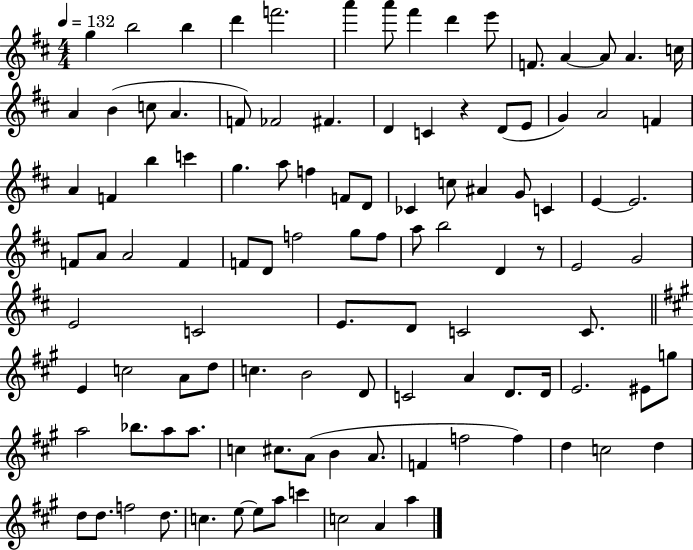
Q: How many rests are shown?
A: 2